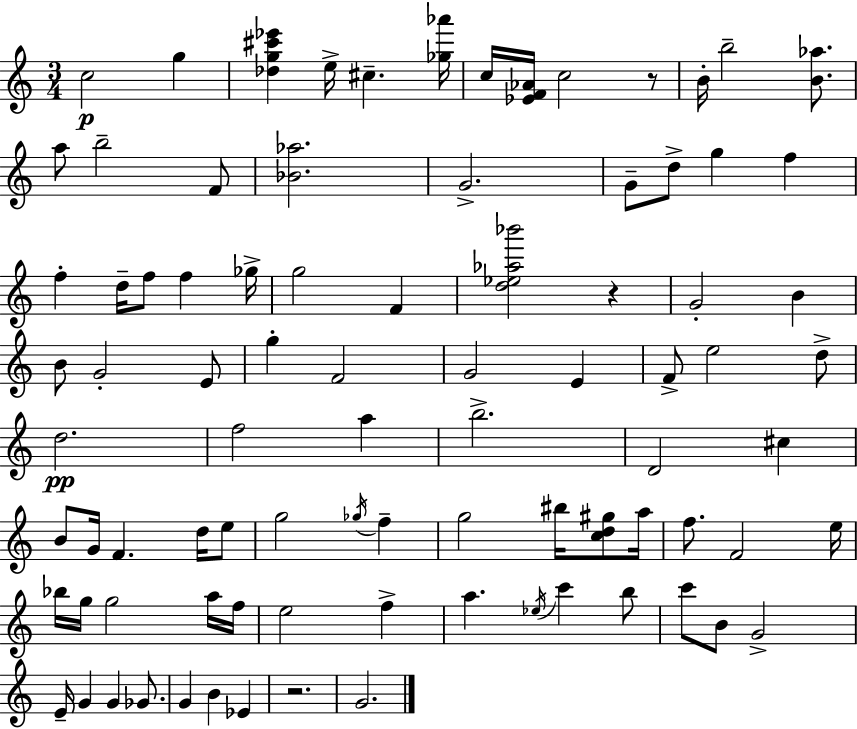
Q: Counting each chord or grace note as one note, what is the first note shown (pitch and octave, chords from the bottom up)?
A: C5